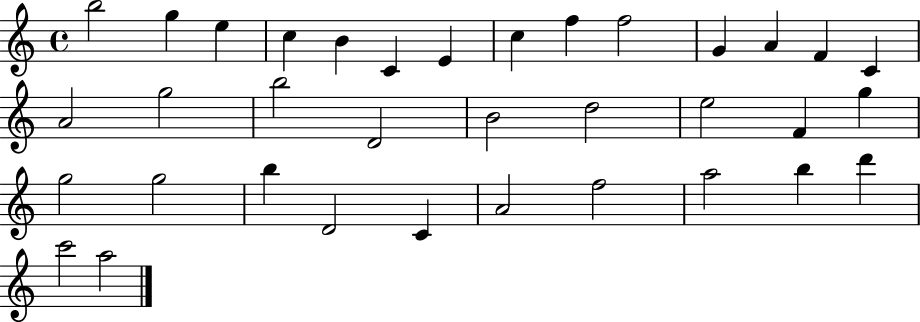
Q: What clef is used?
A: treble